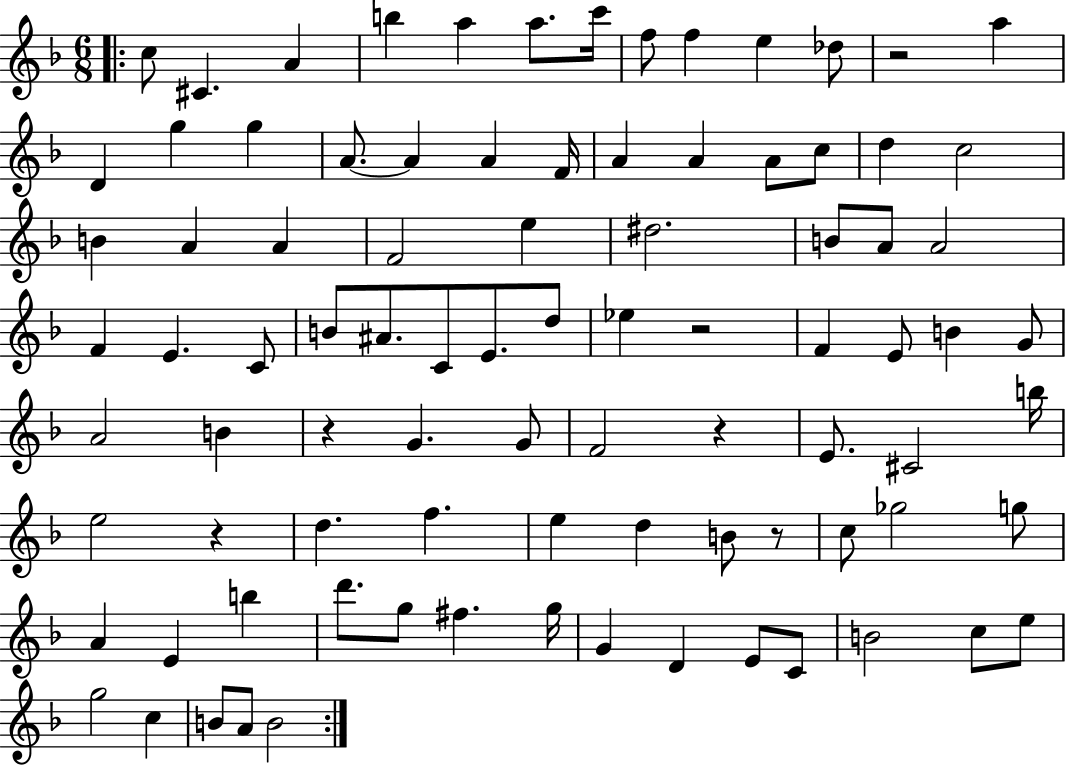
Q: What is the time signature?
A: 6/8